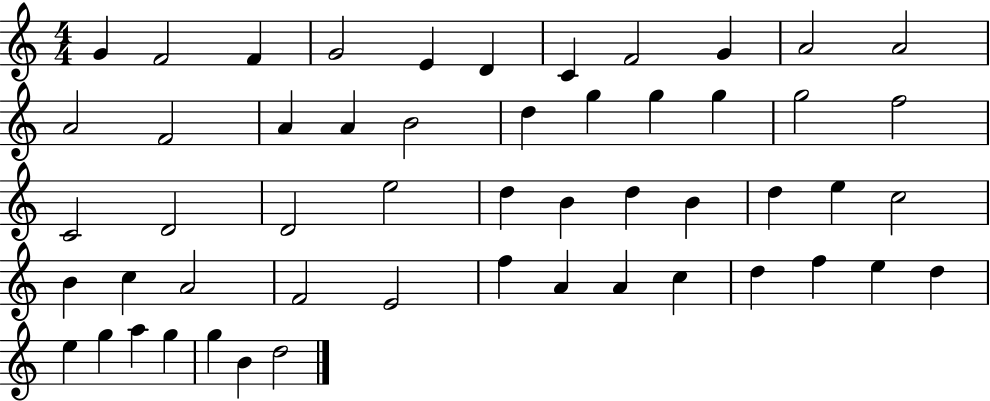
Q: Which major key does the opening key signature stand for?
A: C major